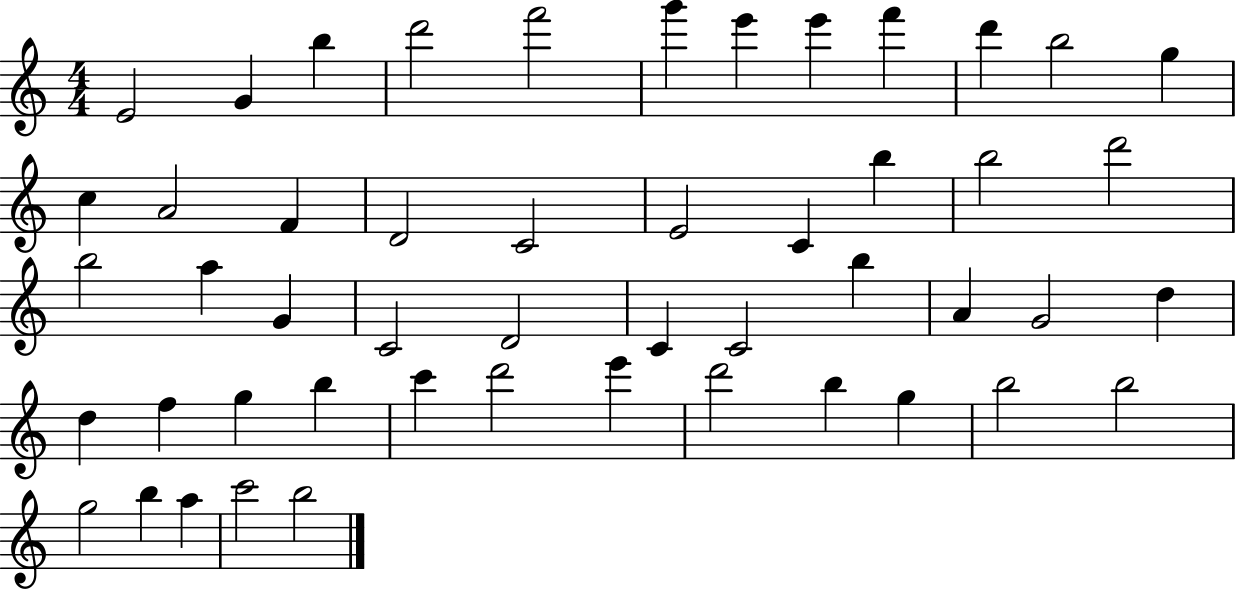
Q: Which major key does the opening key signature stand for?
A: C major